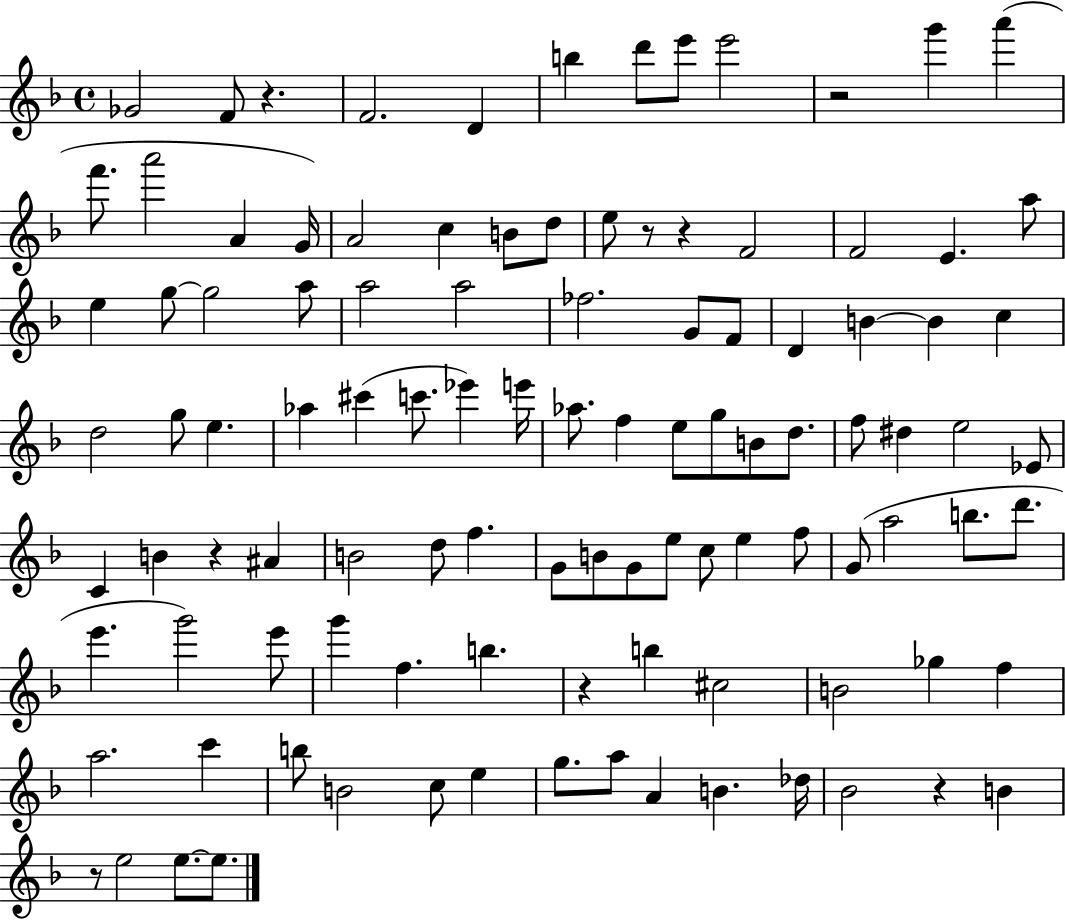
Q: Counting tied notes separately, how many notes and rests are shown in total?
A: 106